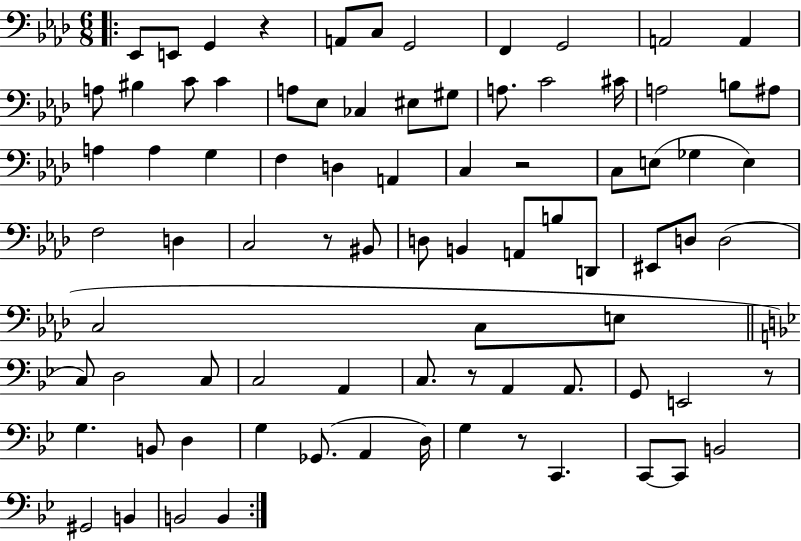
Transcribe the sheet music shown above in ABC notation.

X:1
T:
M:6/8
L:1/8
K:Ab clef=bass
|: E,, =E,, G,,2 z2 | =A,, C, G,,4 | F,,2 G,,4 | =A,,4 =A,,2 |
=A, ^B,2 C C2 | =A, E, _C,2 ^E, ^G, | =A,3/2 C4 ^C/2 | =A,4 =B, ^A, |
=A,2 =A,2 G,2 | F,2 =D,2 =A,,2 | C,2 z4 | C, (=E, _G,2 =E,2) |
F,4 =D,2 | C,4 z ^B,, | =D, =B,,2 =A,, =B, =D,, | ^E,, =D, (=D,4 |
C,4 C, =E, ||
K:Gm clef=bass
C,) D,4 C, | C,4 A,,2 | C,3/2 z A,,2 A,,3/2 | G,, =E,,4 z |
G,3 =B,, D,2 | G,2 (_G,,3/2 A,,2 D,/2) | G,2 z C,,3 | C,,- C,, =B,,4 |
^G,,4 =B,,2 | =B,,4 =B,,2 :|